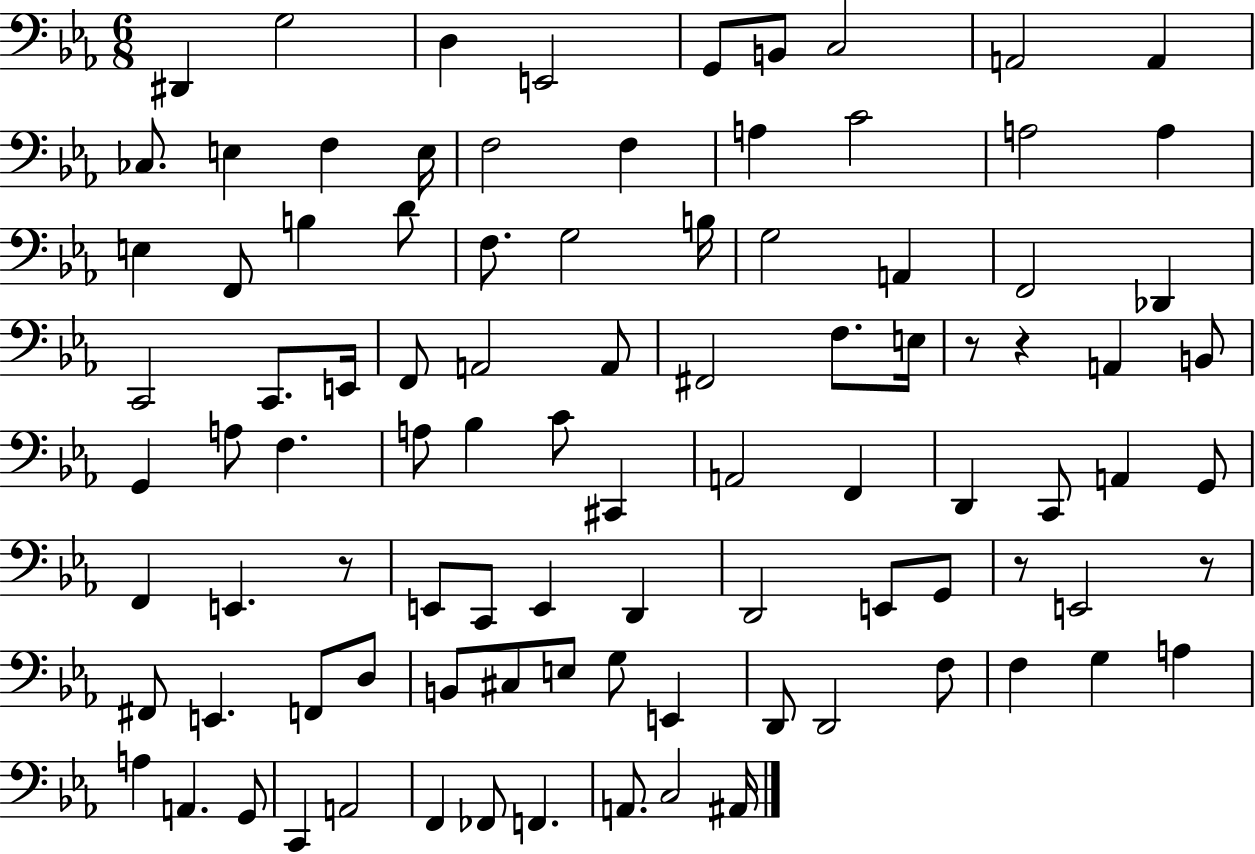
D#2/q G3/h D3/q E2/h G2/e B2/e C3/h A2/h A2/q Cb3/e. E3/q F3/q E3/s F3/h F3/q A3/q C4/h A3/h A3/q E3/q F2/e B3/q D4/e F3/e. G3/h B3/s G3/h A2/q F2/h Db2/q C2/h C2/e. E2/s F2/e A2/h A2/e F#2/h F3/e. E3/s R/e R/q A2/q B2/e G2/q A3/e F3/q. A3/e Bb3/q C4/e C#2/q A2/h F2/q D2/q C2/e A2/q G2/e F2/q E2/q. R/e E2/e C2/e E2/q D2/q D2/h E2/e G2/e R/e E2/h R/e F#2/e E2/q. F2/e D3/e B2/e C#3/e E3/e G3/e E2/q D2/e D2/h F3/e F3/q G3/q A3/q A3/q A2/q. G2/e C2/q A2/h F2/q Fb2/e F2/q. A2/e. C3/h A#2/s